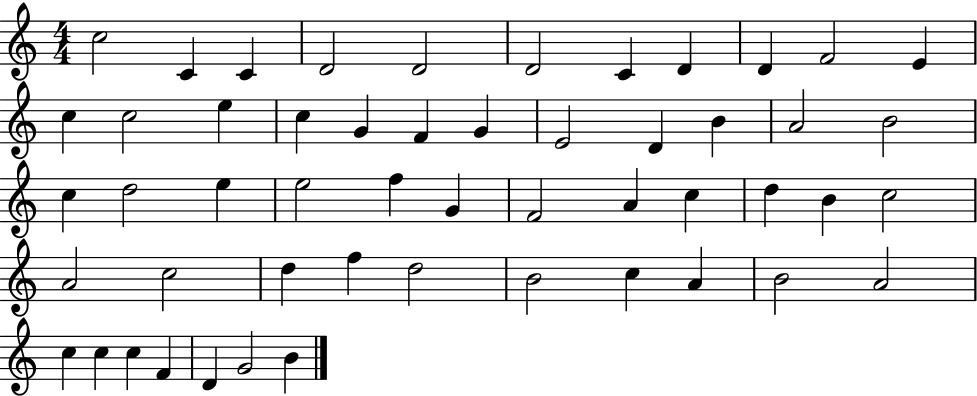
{
  \clef treble
  \numericTimeSignature
  \time 4/4
  \key c \major
  c''2 c'4 c'4 | d'2 d'2 | d'2 c'4 d'4 | d'4 f'2 e'4 | \break c''4 c''2 e''4 | c''4 g'4 f'4 g'4 | e'2 d'4 b'4 | a'2 b'2 | \break c''4 d''2 e''4 | e''2 f''4 g'4 | f'2 a'4 c''4 | d''4 b'4 c''2 | \break a'2 c''2 | d''4 f''4 d''2 | b'2 c''4 a'4 | b'2 a'2 | \break c''4 c''4 c''4 f'4 | d'4 g'2 b'4 | \bar "|."
}